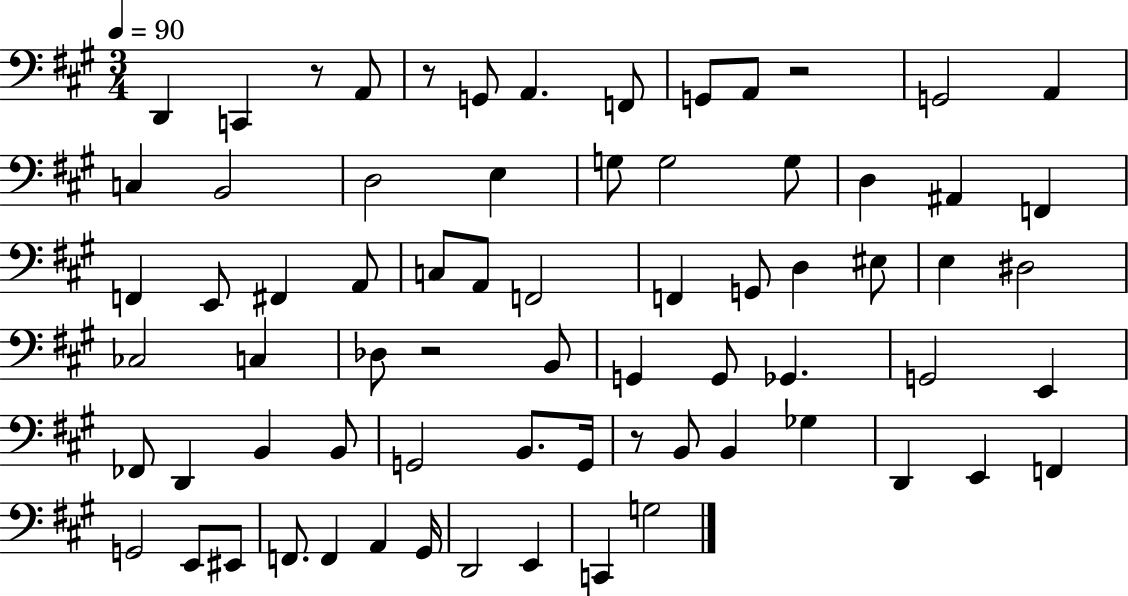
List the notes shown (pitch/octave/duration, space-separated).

D2/q C2/q R/e A2/e R/e G2/e A2/q. F2/e G2/e A2/e R/h G2/h A2/q C3/q B2/h D3/h E3/q G3/e G3/h G3/e D3/q A#2/q F2/q F2/q E2/e F#2/q A2/e C3/e A2/e F2/h F2/q G2/e D3/q E#3/e E3/q D#3/h Cb3/h C3/q Db3/e R/h B2/e G2/q G2/e Gb2/q. G2/h E2/q Fb2/e D2/q B2/q B2/e G2/h B2/e. G2/s R/e B2/e B2/q Gb3/q D2/q E2/q F2/q G2/h E2/e E#2/e F2/e. F2/q A2/q G#2/s D2/h E2/q C2/q G3/h